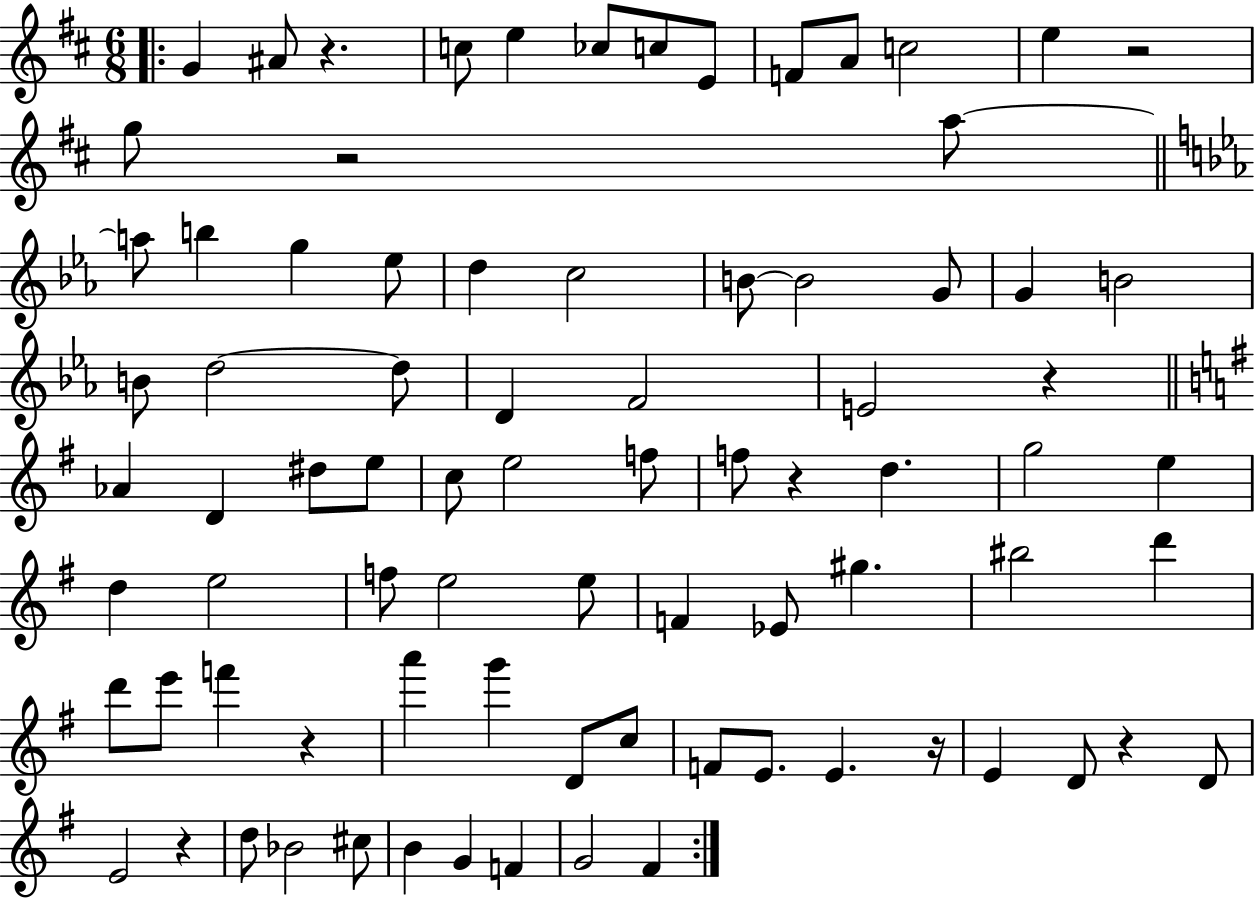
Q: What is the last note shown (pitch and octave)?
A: F#4